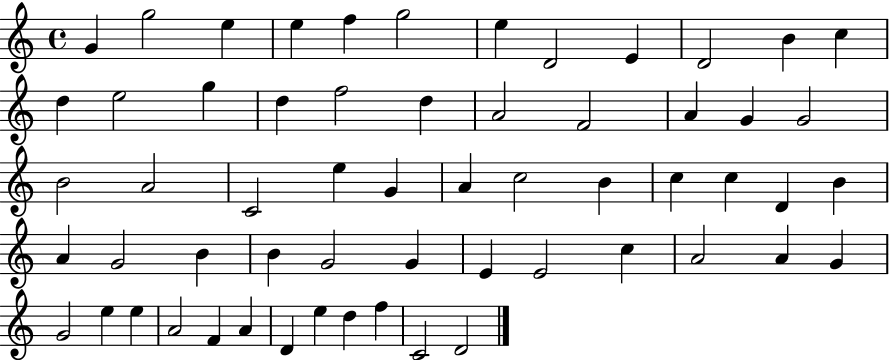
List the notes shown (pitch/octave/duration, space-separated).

G4/q G5/h E5/q E5/q F5/q G5/h E5/q D4/h E4/q D4/h B4/q C5/q D5/q E5/h G5/q D5/q F5/h D5/q A4/h F4/h A4/q G4/q G4/h B4/h A4/h C4/h E5/q G4/q A4/q C5/h B4/q C5/q C5/q D4/q B4/q A4/q G4/h B4/q B4/q G4/h G4/q E4/q E4/h C5/q A4/h A4/q G4/q G4/h E5/q E5/q A4/h F4/q A4/q D4/q E5/q D5/q F5/q C4/h D4/h